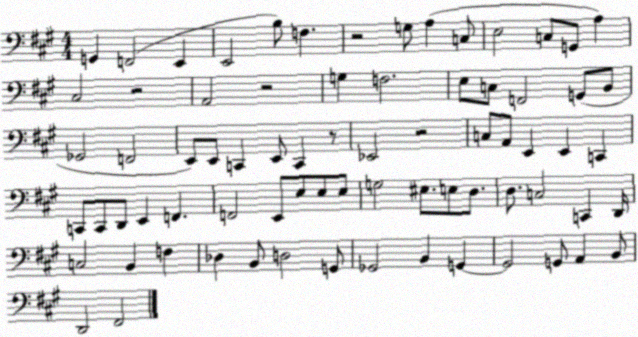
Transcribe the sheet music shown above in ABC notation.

X:1
T:
M:4/4
L:1/8
K:A clef=bass
=G,,2 (=F,,4 E,,2 | E,,4 B,) =F,3 | z4 =G, (A,2 =C, | E,4 =C, =G,, A,2) |
C,4 z4 | A,,4 z4 | =G,2 =F,6 | E, =C, =F,,4 (=G,, B,, |
_G,,4 =F,,4 | E,,) E,, =C,,2 E,, =C,,2 z | _E,,4 z4 | =C, A,, E,,2 E,,2 =C,,2 |
=C,, =C,, D,, E,,2 =F,,3 | =F,,4 E,, E, E, E, | =G,4 ^E,3/2 =E, D,3/2 | D,3/2 =C,4 =C,,2 D,,/2 |
=C,4 B,,2 =F,2 | _D,2 B,, =D,4 =G,, | _G,,4 B,,2 =G,,2- | =G,,4 =G,, A,,2 B,, |
D,,4 F,,4 |]